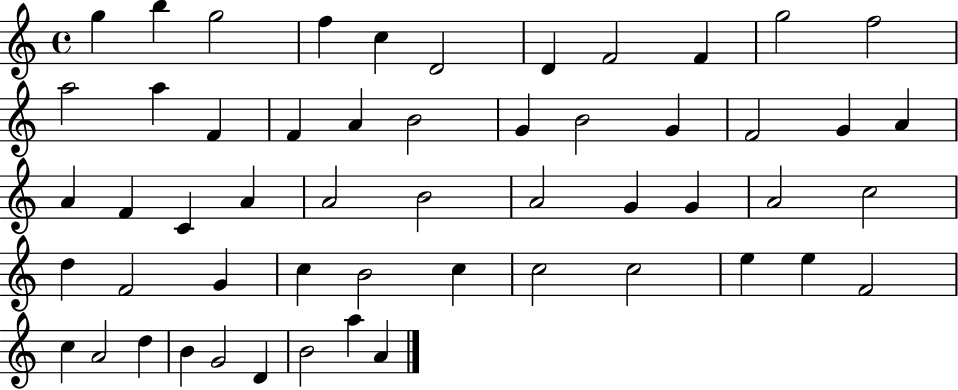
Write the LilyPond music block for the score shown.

{
  \clef treble
  \time 4/4
  \defaultTimeSignature
  \key c \major
  g''4 b''4 g''2 | f''4 c''4 d'2 | d'4 f'2 f'4 | g''2 f''2 | \break a''2 a''4 f'4 | f'4 a'4 b'2 | g'4 b'2 g'4 | f'2 g'4 a'4 | \break a'4 f'4 c'4 a'4 | a'2 b'2 | a'2 g'4 g'4 | a'2 c''2 | \break d''4 f'2 g'4 | c''4 b'2 c''4 | c''2 c''2 | e''4 e''4 f'2 | \break c''4 a'2 d''4 | b'4 g'2 d'4 | b'2 a''4 a'4 | \bar "|."
}